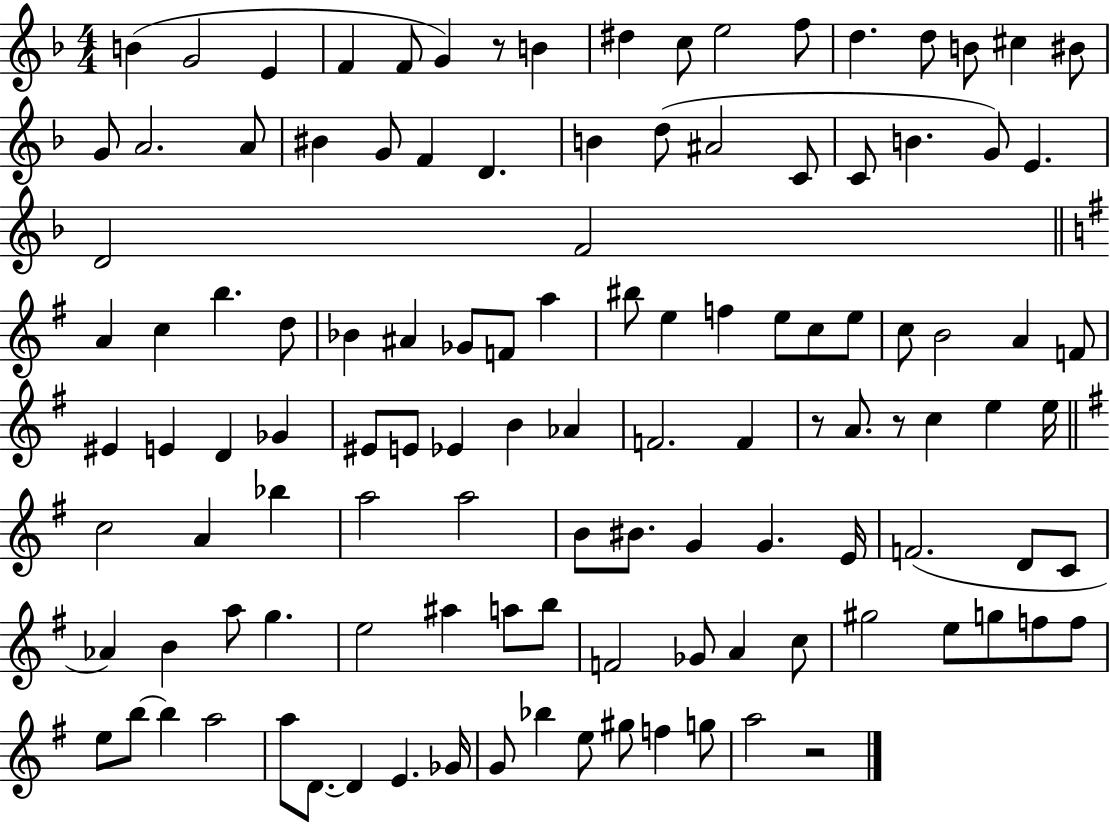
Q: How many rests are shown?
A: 4